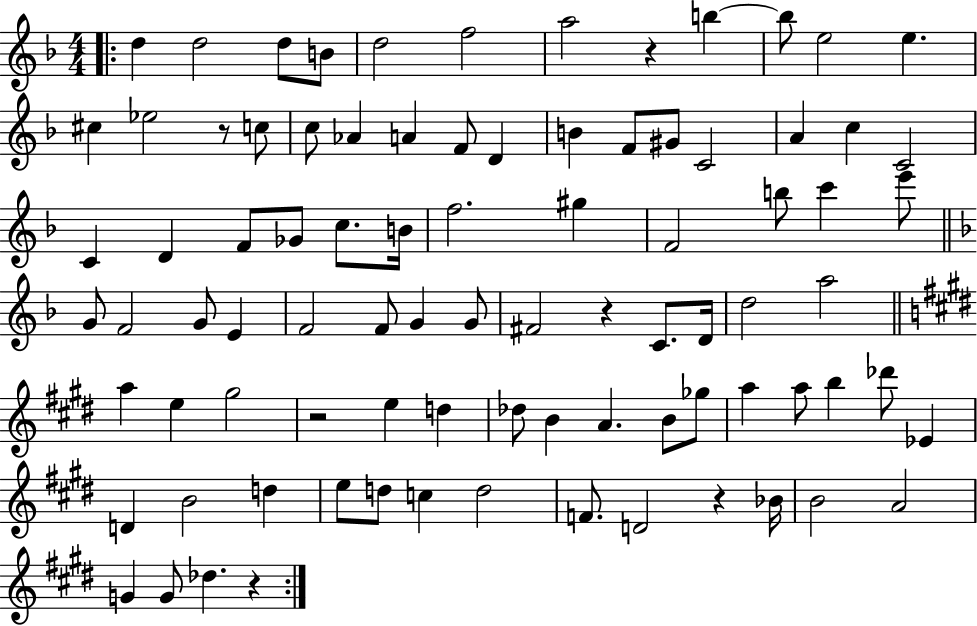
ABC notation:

X:1
T:
M:4/4
L:1/8
K:F
|: d2 d4 d =B | d4 f4 | a4 z2 =b2- | =b e4 e3 |
^c2 _e4 z =c | c _A2 =A2 F D2 | =B2 F ^G C4 | A2 c2 C4 |
C2 D2 F _G c3/2 =B/2 | f6 ^g2 | F4 =b c'2 e' ||
K:Dm
G F4 G E2 | F4 F G2 G | ^F4 z2 C3/2 D/2 | d4 a4 ||
K:E
a2 e2 g4 | z4 e2 =d2 | _d B2 A3 B _g | a2 a b2 _d' _E2 |
=D2 B4 =d2 | e =d =c2 =d4 | =F3/2 =D4 z2 _B/2 | B4 A4 |
=G2 =G _d3 z2 :|